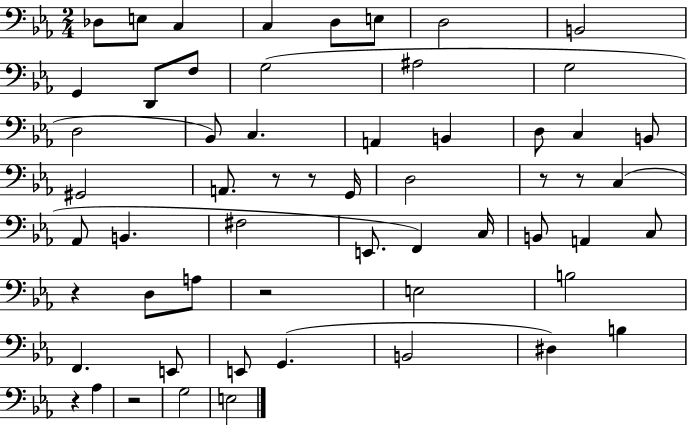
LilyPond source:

{
  \clef bass
  \numericTimeSignature
  \time 2/4
  \key ees \major
  des8 e8 c4 | c4 d8 e8 | d2 | b,2 | \break g,4 d,8 f8 | g2( | ais2 | g2 | \break d2 | bes,8) c4. | a,4 b,4 | d8 c4 b,8 | \break gis,2 | a,8. r8 r8 g,16 | d2 | r8 r8 c4( | \break aes,8 b,4. | fis2 | e,8. f,4) c16 | b,8 a,4 c8 | \break r4 d8 a8 | r2 | e2 | b2 | \break f,4. e,8 | e,8 g,4.( | b,2 | dis4) b4 | \break r4 aes4 | r2 | g2 | e2 | \break \bar "|."
}